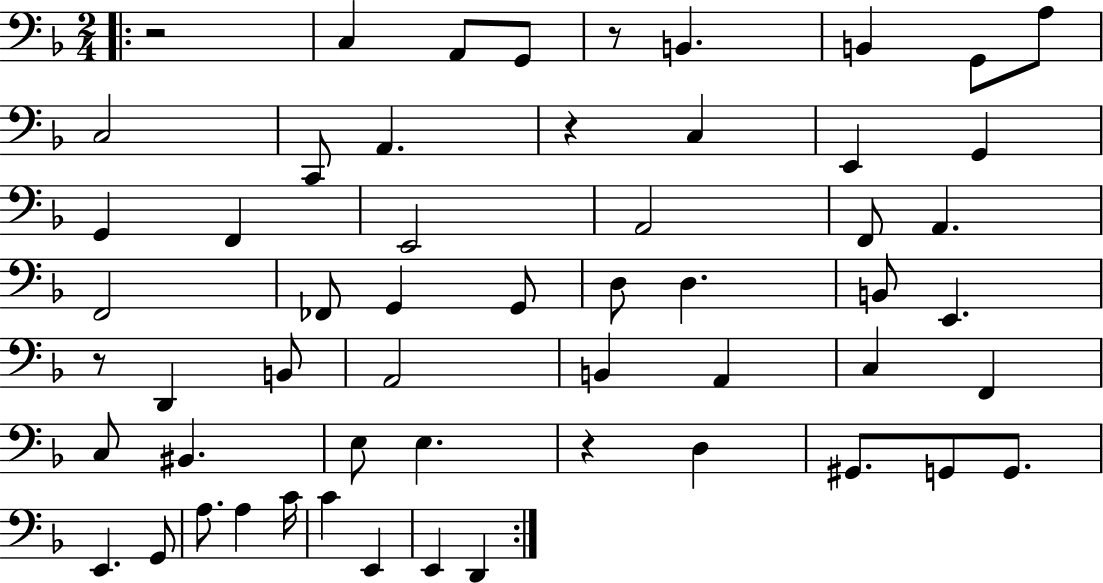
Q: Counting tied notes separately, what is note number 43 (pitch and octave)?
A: E2